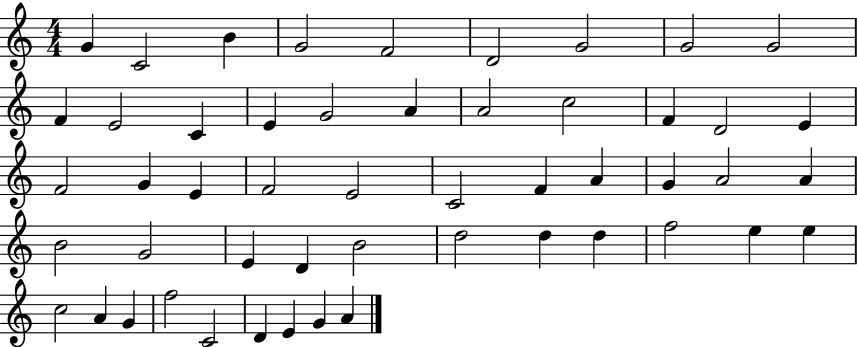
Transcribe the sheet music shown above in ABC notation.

X:1
T:
M:4/4
L:1/8
K:C
G2 C4 B2 | G4 F4 | D4 G4 | G4 G4 |
F2 E4 C2 | E2 G4 A2 | A4 c4 | F2 D4 E2 |
F4 G2 E2 | F4 E4 | C4 F2 A2 | G2 A4 A2 |
B4 G4 | E2 D2 B4 | d4 d2 d2 | f4 e2 e2 |
c4 A2 G2 | f4 C4 | D2 E2 G2 A2 |]